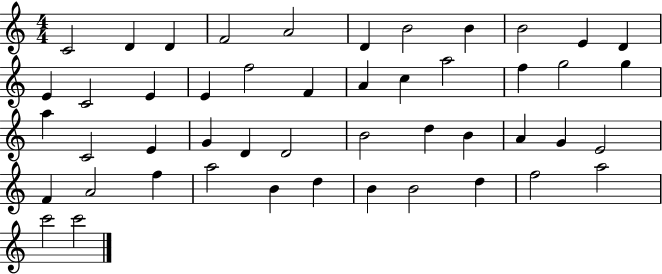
C4/h D4/q D4/q F4/h A4/h D4/q B4/h B4/q B4/h E4/q D4/q E4/q C4/h E4/q E4/q F5/h F4/q A4/q C5/q A5/h F5/q G5/h G5/q A5/q C4/h E4/q G4/q D4/q D4/h B4/h D5/q B4/q A4/q G4/q E4/h F4/q A4/h F5/q A5/h B4/q D5/q B4/q B4/h D5/q F5/h A5/h C6/h C6/h